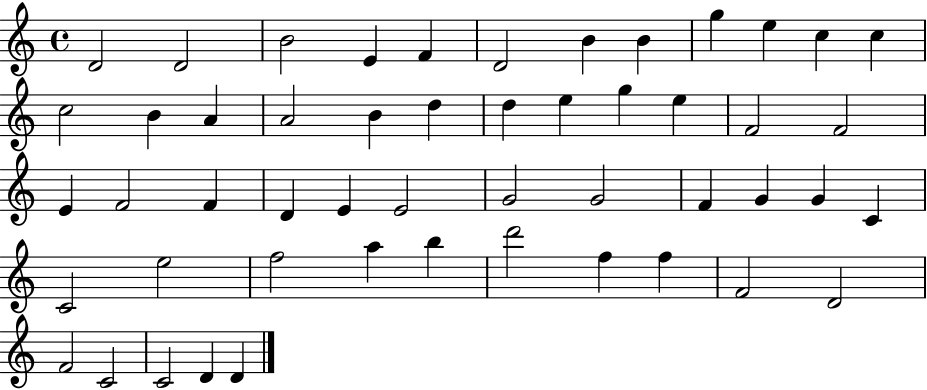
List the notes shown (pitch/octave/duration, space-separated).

D4/h D4/h B4/h E4/q F4/q D4/h B4/q B4/q G5/q E5/q C5/q C5/q C5/h B4/q A4/q A4/h B4/q D5/q D5/q E5/q G5/q E5/q F4/h F4/h E4/q F4/h F4/q D4/q E4/q E4/h G4/h G4/h F4/q G4/q G4/q C4/q C4/h E5/h F5/h A5/q B5/q D6/h F5/q F5/q F4/h D4/h F4/h C4/h C4/h D4/q D4/q